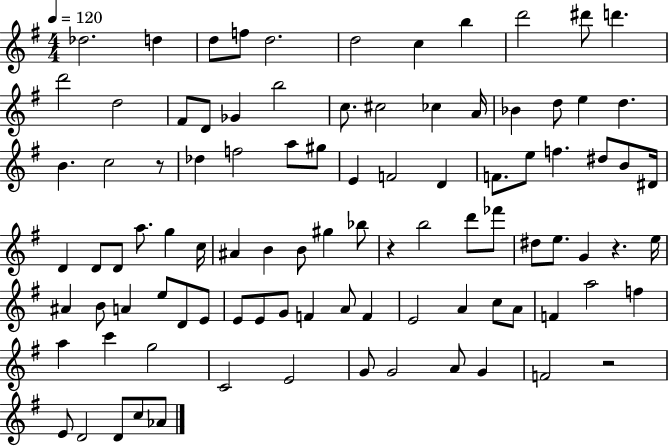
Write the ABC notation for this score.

X:1
T:
M:4/4
L:1/8
Q:1/4=120
K:G
_d6 =d2 | d =f d6 | d4 c2 b2 | d'4 ^d' =d'3 |
d'4 d4 | F D _G2 b4 | c3/2 ^c4 _c2 A/2 | _B2 d e2 d3 |
B3 c4 z | _d2 =f4 a ^g | E2 =F4 D2 | =F3/2 e =f3 ^d B ^D/2 |
D2 D D a3/2 g2 c/2 | ^A2 B2 B ^g2 _b | z2 b4 d' _f' | ^d e3/2 G2 z3 e/2 |
^A2 B =A2 e D E | E E G =F2 A =F2 | E4 A2 c A | =F2 a4 =f2 |
a2 c'2 g4 | C4 E4 | G G4 A G2 | =F4 z4 |
E D4 D c _A |]